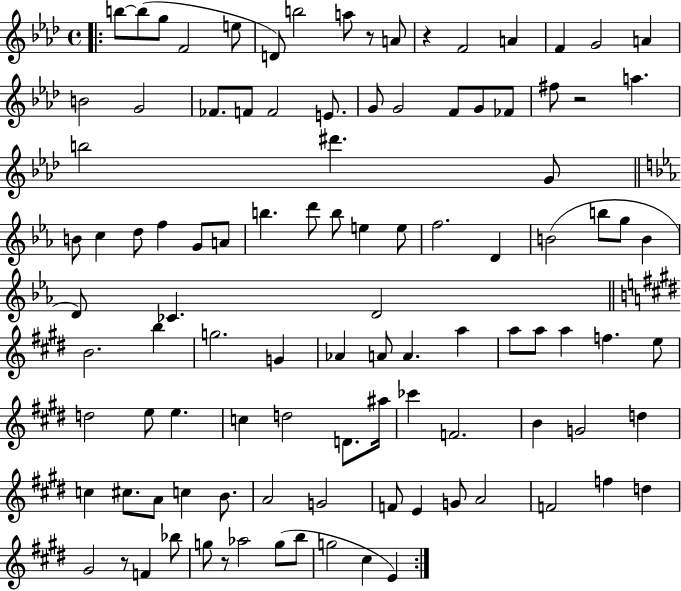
B5/e B5/e G5/e F4/h E5/e D4/e B5/h A5/e R/e A4/e R/q F4/h A4/q F4/q G4/h A4/q B4/h G4/h Fb4/e. F4/e F4/h E4/e. G4/e G4/h F4/e G4/e Fb4/e F#5/e R/h A5/q. B5/h D#6/q. G4/e B4/e C5/q D5/e F5/q G4/e A4/e B5/q. D6/e B5/e E5/q E5/e F5/h. D4/q B4/h B5/e G5/e B4/q D4/e Cb4/q. D4/h B4/h. B5/q G5/h. G4/q Ab4/q A4/e A4/q. A5/q A5/e A5/e A5/q F5/q. E5/e D5/h E5/e E5/q. C5/q D5/h D4/e. A#5/s Cb6/q F4/h. B4/q G4/h D5/q C5/q C#5/e. A4/e C5/q B4/e. A4/h G4/h F4/e E4/q G4/e A4/h F4/h F5/q D5/q G#4/h R/e F4/q Bb5/e G5/e R/e Ab5/h G5/e B5/e G5/h C#5/q E4/q